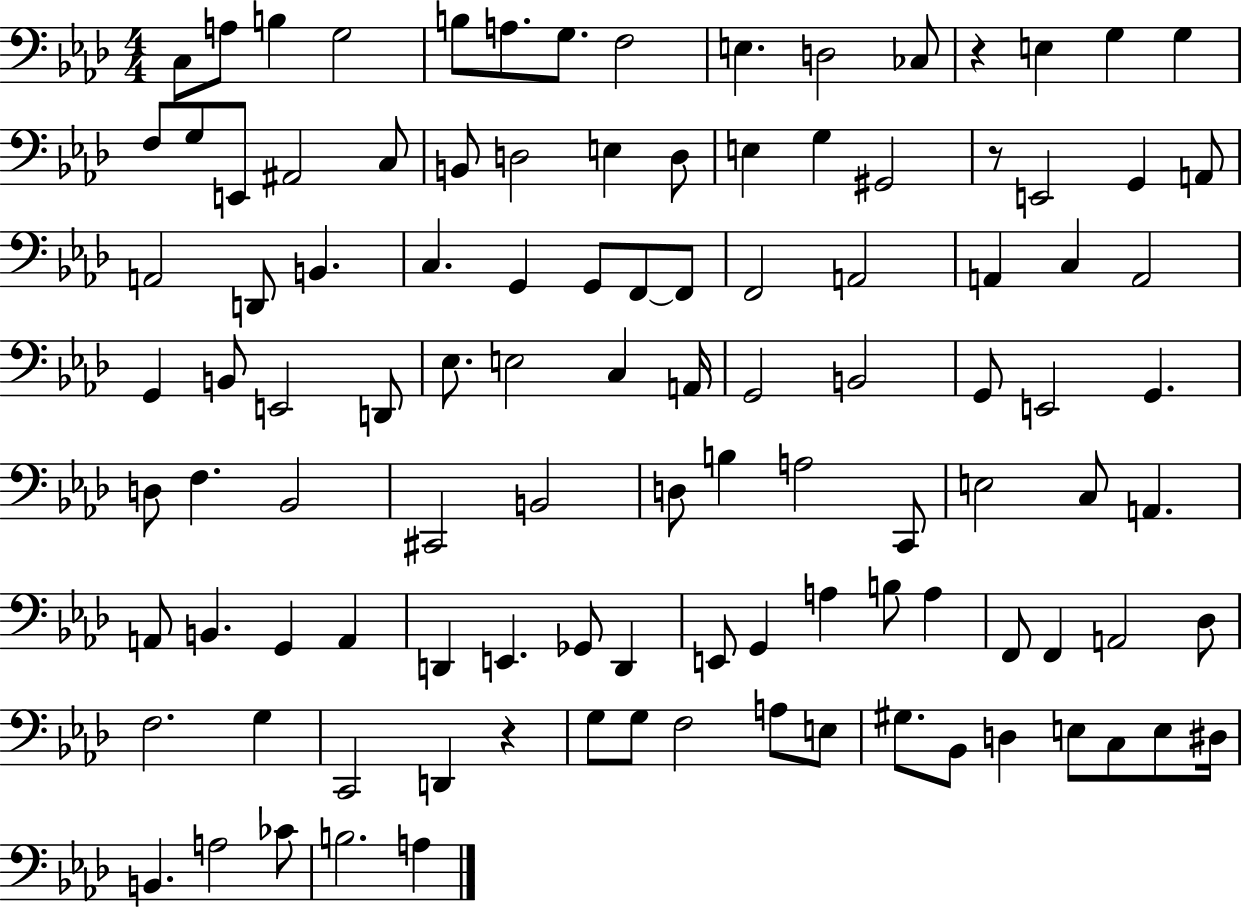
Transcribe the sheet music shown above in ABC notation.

X:1
T:
M:4/4
L:1/8
K:Ab clef=bass
C, =A, =B,2 G,4 | =B, =A,3/2 G,3/2 F,4 | =E,3 =D,4 _C, | z2 =E,2 G,2 G,2 |
F, G, =E,, ^A,,4 C, | =B,, =D,4 =E,2 =D, | =E,2 G,2 ^G,,4 | z =E,,4 G,,2 =A,, |
=A,,4 =D,, =B,,3 | C,3 G,,2 G,, F,,- F,, | F,,4 =A,,4 | =A,,2 C,2 =A,,4 |
G,,2 =B,, =E,,4 =D,, | E,3/2 =E,4 C,2 =A,,/2 | G,,4 =B,,4 | G,, =E,,4 G,,3 |
=D, F,3 B,,4 | ^C,,4 =B,,4 | =D, =B,2 =A,4 C,, | =E,4 C, =A,,3 |
=A,, =B,,3 G,,2 =A,,2 | =D,,2 =E,,3 _G,, =D,,2 | =E,, G,,2 =A,2 =B, =A,2 | F,, F,,2 =A,,4 D, |
F,6 G,2 | C,,4 =D,,2 z2 | G, G, F,4 =A, =E, | ^G,3/2 B,, =D,2 =E, C, =E, ^D,/2 |
=B,,3 =A,4 _C | =B,6 =A,2 |]